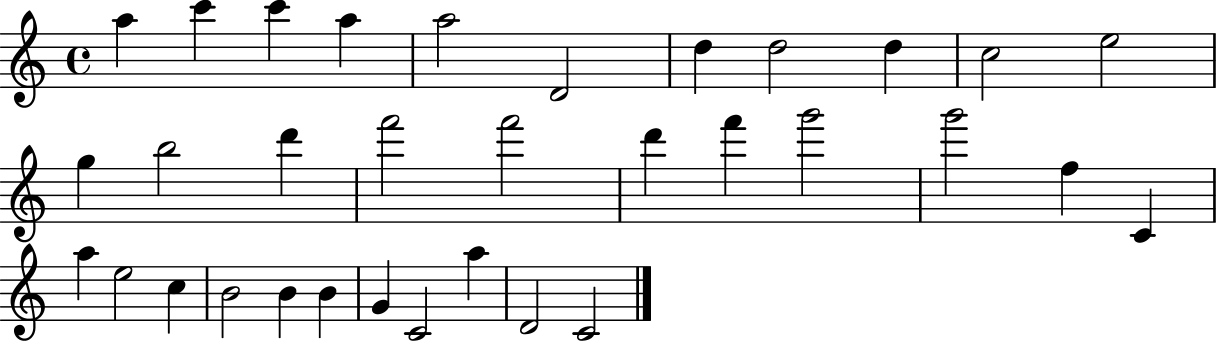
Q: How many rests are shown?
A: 0